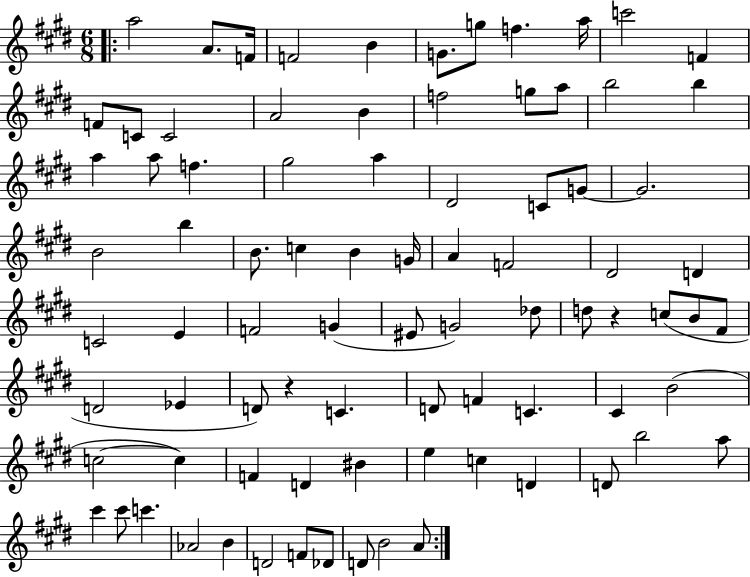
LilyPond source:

{
  \clef treble
  \numericTimeSignature
  \time 6/8
  \key e \major
  \repeat volta 2 { \bar ".|:" a''2 a'8. f'16 | f'2 b'4 | g'8. g''8 f''4. a''16 | c'''2 f'4 | \break f'8 c'8 c'2 | a'2 b'4 | f''2 g''8 a''8 | b''2 b''4 | \break a''4 a''8 f''4. | gis''2 a''4 | dis'2 c'8 g'8~ | g'2. | \break b'2 b''4 | b'8. c''4 b'4 g'16 | a'4 f'2 | dis'2 d'4 | \break c'2 e'4 | f'2 g'4( | eis'8 g'2) des''8 | d''8 r4 c''8( b'8 fis'8 | \break d'2 ees'4 | d'8) r4 c'4. | d'8 f'4 c'4. | cis'4 b'2( | \break c''2~ c''4) | f'4 d'4 bis'4 | e''4 c''4 d'4 | d'8 b''2 a''8 | \break cis'''4 cis'''8 c'''4. | aes'2 b'4 | d'2 f'8 des'8 | d'8 b'2 a'8 | \break }
}